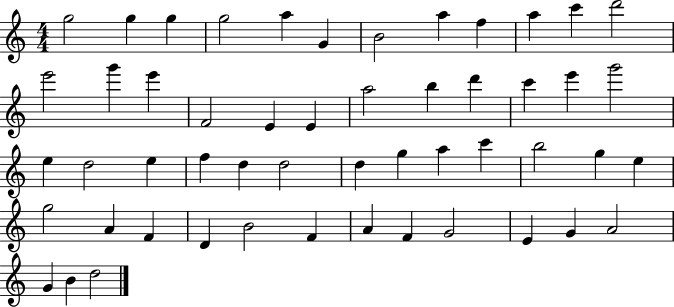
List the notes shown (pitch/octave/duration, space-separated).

G5/h G5/q G5/q G5/h A5/q G4/q B4/h A5/q F5/q A5/q C6/q D6/h E6/h G6/q E6/q F4/h E4/q E4/q A5/h B5/q D6/q C6/q E6/q G6/h E5/q D5/h E5/q F5/q D5/q D5/h D5/q G5/q A5/q C6/q B5/h G5/q E5/q G5/h A4/q F4/q D4/q B4/h F4/q A4/q F4/q G4/h E4/q G4/q A4/h G4/q B4/q D5/h